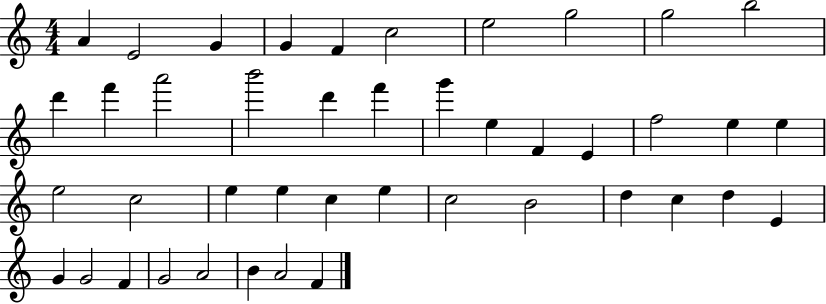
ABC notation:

X:1
T:
M:4/4
L:1/8
K:C
A2 E4 G2 | G2 F2 c4 | e4 g4 | g4 b4 |
d'2 f'2 a'4 | b'4 d'2 f'2 | g'2 e2 F2 E2 | f4 e2 e2 |
e4 c4 | e2 e2 c2 e2 | c4 B4 | d2 c2 d2 E2 |
G2 G4 F2 | G4 A4 | B2 A4 F2 |]